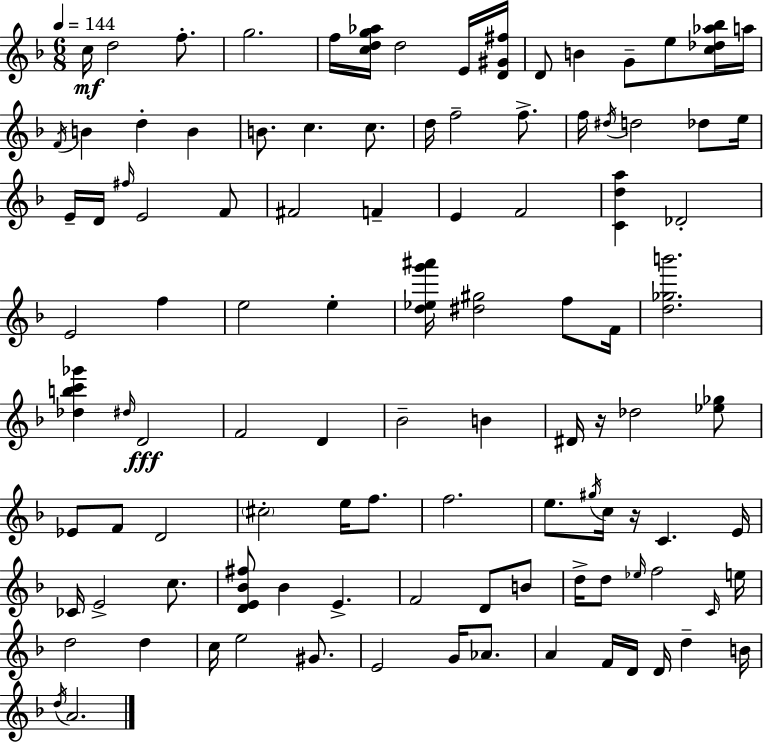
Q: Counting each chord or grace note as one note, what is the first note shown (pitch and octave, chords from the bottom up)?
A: C5